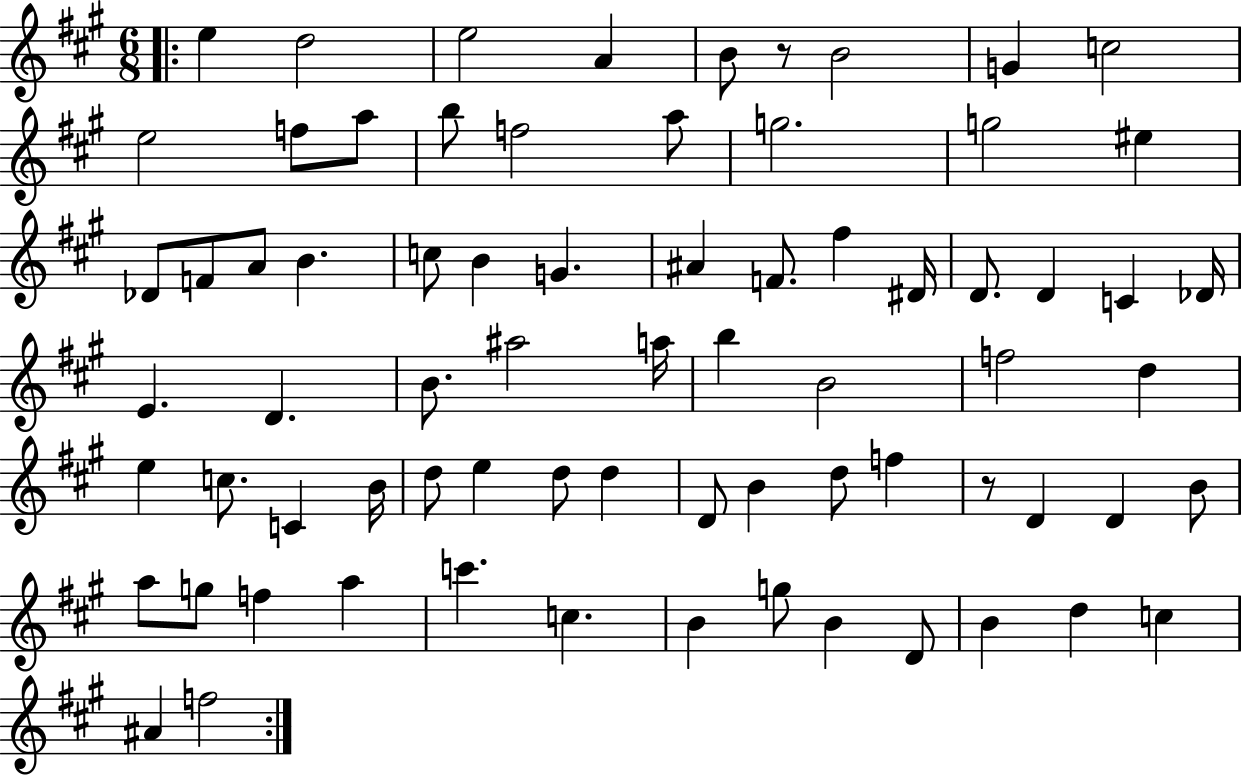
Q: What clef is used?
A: treble